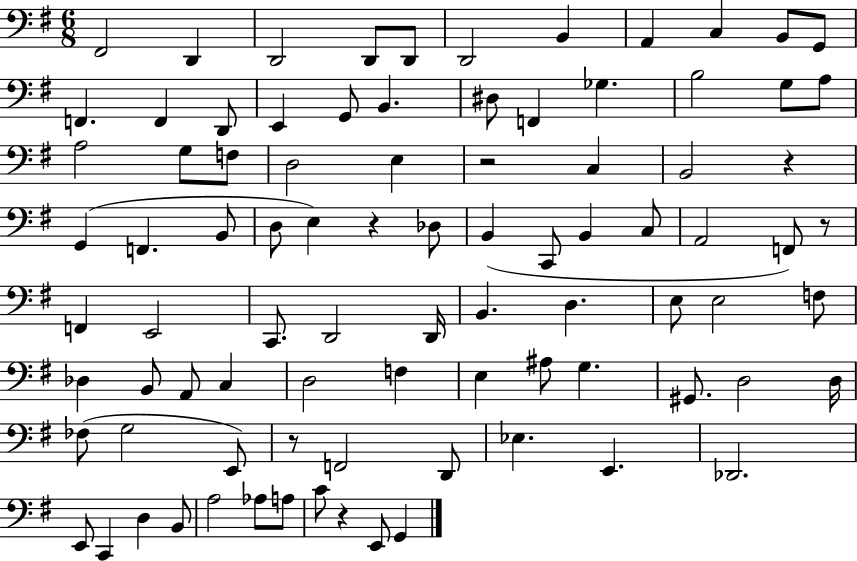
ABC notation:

X:1
T:
M:6/8
L:1/8
K:G clef=bass
F,,4 D,,2 | D,,4 D,, D,, | D,,4 B,,2 | A,,2 C,2 B,, G,, |
=F,,3 =F,,2 D,, | E,,2 G,, B,,3 | ^D, =F,,2 _G,3 | B,4 G, A, |
A,4 G, =F, | D,4 E,2 | z4 C,2 | B,,4 z2 |
(G,,2 =F,,3 B,, | D, E,2) z2 _D, | (B,,2 C,, B,,2 C, | A,,4 =F,,) z |
=F,,2 E,,4 | C,,3/2 D,,4 D,,/2 | B,,3 D,3 | E, E,4 =F, |
_D,2 B,, A,, C,2 | D,4 =F,2 | E,2 ^A, G,3 | ^G,,3/2 D,4 D,/2 |
(_F, G,4 E,,) | z =F,,4 D,, | _E,3 =E,,3 | _D,,6 |
E,, C,,2 D,2 B,, | A,4 _A, =A, | C z2 E,, G,,2 |]